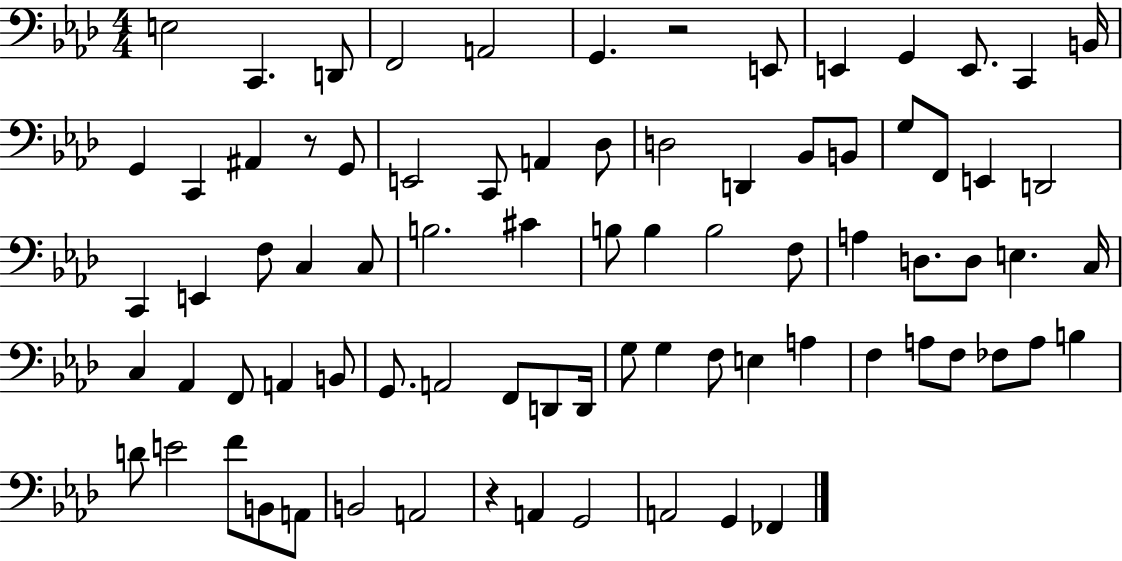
{
  \clef bass
  \numericTimeSignature
  \time 4/4
  \key aes \major
  e2 c,4. d,8 | f,2 a,2 | g,4. r2 e,8 | e,4 g,4 e,8. c,4 b,16 | \break g,4 c,4 ais,4 r8 g,8 | e,2 c,8 a,4 des8 | d2 d,4 bes,8 b,8 | g8 f,8 e,4 d,2 | \break c,4 e,4 f8 c4 c8 | b2. cis'4 | b8 b4 b2 f8 | a4 d8. d8 e4. c16 | \break c4 aes,4 f,8 a,4 b,8 | g,8. a,2 f,8 d,8 d,16 | g8 g4 f8 e4 a4 | f4 a8 f8 fes8 a8 b4 | \break d'8 e'2 f'8 b,8 a,8 | b,2 a,2 | r4 a,4 g,2 | a,2 g,4 fes,4 | \break \bar "|."
}